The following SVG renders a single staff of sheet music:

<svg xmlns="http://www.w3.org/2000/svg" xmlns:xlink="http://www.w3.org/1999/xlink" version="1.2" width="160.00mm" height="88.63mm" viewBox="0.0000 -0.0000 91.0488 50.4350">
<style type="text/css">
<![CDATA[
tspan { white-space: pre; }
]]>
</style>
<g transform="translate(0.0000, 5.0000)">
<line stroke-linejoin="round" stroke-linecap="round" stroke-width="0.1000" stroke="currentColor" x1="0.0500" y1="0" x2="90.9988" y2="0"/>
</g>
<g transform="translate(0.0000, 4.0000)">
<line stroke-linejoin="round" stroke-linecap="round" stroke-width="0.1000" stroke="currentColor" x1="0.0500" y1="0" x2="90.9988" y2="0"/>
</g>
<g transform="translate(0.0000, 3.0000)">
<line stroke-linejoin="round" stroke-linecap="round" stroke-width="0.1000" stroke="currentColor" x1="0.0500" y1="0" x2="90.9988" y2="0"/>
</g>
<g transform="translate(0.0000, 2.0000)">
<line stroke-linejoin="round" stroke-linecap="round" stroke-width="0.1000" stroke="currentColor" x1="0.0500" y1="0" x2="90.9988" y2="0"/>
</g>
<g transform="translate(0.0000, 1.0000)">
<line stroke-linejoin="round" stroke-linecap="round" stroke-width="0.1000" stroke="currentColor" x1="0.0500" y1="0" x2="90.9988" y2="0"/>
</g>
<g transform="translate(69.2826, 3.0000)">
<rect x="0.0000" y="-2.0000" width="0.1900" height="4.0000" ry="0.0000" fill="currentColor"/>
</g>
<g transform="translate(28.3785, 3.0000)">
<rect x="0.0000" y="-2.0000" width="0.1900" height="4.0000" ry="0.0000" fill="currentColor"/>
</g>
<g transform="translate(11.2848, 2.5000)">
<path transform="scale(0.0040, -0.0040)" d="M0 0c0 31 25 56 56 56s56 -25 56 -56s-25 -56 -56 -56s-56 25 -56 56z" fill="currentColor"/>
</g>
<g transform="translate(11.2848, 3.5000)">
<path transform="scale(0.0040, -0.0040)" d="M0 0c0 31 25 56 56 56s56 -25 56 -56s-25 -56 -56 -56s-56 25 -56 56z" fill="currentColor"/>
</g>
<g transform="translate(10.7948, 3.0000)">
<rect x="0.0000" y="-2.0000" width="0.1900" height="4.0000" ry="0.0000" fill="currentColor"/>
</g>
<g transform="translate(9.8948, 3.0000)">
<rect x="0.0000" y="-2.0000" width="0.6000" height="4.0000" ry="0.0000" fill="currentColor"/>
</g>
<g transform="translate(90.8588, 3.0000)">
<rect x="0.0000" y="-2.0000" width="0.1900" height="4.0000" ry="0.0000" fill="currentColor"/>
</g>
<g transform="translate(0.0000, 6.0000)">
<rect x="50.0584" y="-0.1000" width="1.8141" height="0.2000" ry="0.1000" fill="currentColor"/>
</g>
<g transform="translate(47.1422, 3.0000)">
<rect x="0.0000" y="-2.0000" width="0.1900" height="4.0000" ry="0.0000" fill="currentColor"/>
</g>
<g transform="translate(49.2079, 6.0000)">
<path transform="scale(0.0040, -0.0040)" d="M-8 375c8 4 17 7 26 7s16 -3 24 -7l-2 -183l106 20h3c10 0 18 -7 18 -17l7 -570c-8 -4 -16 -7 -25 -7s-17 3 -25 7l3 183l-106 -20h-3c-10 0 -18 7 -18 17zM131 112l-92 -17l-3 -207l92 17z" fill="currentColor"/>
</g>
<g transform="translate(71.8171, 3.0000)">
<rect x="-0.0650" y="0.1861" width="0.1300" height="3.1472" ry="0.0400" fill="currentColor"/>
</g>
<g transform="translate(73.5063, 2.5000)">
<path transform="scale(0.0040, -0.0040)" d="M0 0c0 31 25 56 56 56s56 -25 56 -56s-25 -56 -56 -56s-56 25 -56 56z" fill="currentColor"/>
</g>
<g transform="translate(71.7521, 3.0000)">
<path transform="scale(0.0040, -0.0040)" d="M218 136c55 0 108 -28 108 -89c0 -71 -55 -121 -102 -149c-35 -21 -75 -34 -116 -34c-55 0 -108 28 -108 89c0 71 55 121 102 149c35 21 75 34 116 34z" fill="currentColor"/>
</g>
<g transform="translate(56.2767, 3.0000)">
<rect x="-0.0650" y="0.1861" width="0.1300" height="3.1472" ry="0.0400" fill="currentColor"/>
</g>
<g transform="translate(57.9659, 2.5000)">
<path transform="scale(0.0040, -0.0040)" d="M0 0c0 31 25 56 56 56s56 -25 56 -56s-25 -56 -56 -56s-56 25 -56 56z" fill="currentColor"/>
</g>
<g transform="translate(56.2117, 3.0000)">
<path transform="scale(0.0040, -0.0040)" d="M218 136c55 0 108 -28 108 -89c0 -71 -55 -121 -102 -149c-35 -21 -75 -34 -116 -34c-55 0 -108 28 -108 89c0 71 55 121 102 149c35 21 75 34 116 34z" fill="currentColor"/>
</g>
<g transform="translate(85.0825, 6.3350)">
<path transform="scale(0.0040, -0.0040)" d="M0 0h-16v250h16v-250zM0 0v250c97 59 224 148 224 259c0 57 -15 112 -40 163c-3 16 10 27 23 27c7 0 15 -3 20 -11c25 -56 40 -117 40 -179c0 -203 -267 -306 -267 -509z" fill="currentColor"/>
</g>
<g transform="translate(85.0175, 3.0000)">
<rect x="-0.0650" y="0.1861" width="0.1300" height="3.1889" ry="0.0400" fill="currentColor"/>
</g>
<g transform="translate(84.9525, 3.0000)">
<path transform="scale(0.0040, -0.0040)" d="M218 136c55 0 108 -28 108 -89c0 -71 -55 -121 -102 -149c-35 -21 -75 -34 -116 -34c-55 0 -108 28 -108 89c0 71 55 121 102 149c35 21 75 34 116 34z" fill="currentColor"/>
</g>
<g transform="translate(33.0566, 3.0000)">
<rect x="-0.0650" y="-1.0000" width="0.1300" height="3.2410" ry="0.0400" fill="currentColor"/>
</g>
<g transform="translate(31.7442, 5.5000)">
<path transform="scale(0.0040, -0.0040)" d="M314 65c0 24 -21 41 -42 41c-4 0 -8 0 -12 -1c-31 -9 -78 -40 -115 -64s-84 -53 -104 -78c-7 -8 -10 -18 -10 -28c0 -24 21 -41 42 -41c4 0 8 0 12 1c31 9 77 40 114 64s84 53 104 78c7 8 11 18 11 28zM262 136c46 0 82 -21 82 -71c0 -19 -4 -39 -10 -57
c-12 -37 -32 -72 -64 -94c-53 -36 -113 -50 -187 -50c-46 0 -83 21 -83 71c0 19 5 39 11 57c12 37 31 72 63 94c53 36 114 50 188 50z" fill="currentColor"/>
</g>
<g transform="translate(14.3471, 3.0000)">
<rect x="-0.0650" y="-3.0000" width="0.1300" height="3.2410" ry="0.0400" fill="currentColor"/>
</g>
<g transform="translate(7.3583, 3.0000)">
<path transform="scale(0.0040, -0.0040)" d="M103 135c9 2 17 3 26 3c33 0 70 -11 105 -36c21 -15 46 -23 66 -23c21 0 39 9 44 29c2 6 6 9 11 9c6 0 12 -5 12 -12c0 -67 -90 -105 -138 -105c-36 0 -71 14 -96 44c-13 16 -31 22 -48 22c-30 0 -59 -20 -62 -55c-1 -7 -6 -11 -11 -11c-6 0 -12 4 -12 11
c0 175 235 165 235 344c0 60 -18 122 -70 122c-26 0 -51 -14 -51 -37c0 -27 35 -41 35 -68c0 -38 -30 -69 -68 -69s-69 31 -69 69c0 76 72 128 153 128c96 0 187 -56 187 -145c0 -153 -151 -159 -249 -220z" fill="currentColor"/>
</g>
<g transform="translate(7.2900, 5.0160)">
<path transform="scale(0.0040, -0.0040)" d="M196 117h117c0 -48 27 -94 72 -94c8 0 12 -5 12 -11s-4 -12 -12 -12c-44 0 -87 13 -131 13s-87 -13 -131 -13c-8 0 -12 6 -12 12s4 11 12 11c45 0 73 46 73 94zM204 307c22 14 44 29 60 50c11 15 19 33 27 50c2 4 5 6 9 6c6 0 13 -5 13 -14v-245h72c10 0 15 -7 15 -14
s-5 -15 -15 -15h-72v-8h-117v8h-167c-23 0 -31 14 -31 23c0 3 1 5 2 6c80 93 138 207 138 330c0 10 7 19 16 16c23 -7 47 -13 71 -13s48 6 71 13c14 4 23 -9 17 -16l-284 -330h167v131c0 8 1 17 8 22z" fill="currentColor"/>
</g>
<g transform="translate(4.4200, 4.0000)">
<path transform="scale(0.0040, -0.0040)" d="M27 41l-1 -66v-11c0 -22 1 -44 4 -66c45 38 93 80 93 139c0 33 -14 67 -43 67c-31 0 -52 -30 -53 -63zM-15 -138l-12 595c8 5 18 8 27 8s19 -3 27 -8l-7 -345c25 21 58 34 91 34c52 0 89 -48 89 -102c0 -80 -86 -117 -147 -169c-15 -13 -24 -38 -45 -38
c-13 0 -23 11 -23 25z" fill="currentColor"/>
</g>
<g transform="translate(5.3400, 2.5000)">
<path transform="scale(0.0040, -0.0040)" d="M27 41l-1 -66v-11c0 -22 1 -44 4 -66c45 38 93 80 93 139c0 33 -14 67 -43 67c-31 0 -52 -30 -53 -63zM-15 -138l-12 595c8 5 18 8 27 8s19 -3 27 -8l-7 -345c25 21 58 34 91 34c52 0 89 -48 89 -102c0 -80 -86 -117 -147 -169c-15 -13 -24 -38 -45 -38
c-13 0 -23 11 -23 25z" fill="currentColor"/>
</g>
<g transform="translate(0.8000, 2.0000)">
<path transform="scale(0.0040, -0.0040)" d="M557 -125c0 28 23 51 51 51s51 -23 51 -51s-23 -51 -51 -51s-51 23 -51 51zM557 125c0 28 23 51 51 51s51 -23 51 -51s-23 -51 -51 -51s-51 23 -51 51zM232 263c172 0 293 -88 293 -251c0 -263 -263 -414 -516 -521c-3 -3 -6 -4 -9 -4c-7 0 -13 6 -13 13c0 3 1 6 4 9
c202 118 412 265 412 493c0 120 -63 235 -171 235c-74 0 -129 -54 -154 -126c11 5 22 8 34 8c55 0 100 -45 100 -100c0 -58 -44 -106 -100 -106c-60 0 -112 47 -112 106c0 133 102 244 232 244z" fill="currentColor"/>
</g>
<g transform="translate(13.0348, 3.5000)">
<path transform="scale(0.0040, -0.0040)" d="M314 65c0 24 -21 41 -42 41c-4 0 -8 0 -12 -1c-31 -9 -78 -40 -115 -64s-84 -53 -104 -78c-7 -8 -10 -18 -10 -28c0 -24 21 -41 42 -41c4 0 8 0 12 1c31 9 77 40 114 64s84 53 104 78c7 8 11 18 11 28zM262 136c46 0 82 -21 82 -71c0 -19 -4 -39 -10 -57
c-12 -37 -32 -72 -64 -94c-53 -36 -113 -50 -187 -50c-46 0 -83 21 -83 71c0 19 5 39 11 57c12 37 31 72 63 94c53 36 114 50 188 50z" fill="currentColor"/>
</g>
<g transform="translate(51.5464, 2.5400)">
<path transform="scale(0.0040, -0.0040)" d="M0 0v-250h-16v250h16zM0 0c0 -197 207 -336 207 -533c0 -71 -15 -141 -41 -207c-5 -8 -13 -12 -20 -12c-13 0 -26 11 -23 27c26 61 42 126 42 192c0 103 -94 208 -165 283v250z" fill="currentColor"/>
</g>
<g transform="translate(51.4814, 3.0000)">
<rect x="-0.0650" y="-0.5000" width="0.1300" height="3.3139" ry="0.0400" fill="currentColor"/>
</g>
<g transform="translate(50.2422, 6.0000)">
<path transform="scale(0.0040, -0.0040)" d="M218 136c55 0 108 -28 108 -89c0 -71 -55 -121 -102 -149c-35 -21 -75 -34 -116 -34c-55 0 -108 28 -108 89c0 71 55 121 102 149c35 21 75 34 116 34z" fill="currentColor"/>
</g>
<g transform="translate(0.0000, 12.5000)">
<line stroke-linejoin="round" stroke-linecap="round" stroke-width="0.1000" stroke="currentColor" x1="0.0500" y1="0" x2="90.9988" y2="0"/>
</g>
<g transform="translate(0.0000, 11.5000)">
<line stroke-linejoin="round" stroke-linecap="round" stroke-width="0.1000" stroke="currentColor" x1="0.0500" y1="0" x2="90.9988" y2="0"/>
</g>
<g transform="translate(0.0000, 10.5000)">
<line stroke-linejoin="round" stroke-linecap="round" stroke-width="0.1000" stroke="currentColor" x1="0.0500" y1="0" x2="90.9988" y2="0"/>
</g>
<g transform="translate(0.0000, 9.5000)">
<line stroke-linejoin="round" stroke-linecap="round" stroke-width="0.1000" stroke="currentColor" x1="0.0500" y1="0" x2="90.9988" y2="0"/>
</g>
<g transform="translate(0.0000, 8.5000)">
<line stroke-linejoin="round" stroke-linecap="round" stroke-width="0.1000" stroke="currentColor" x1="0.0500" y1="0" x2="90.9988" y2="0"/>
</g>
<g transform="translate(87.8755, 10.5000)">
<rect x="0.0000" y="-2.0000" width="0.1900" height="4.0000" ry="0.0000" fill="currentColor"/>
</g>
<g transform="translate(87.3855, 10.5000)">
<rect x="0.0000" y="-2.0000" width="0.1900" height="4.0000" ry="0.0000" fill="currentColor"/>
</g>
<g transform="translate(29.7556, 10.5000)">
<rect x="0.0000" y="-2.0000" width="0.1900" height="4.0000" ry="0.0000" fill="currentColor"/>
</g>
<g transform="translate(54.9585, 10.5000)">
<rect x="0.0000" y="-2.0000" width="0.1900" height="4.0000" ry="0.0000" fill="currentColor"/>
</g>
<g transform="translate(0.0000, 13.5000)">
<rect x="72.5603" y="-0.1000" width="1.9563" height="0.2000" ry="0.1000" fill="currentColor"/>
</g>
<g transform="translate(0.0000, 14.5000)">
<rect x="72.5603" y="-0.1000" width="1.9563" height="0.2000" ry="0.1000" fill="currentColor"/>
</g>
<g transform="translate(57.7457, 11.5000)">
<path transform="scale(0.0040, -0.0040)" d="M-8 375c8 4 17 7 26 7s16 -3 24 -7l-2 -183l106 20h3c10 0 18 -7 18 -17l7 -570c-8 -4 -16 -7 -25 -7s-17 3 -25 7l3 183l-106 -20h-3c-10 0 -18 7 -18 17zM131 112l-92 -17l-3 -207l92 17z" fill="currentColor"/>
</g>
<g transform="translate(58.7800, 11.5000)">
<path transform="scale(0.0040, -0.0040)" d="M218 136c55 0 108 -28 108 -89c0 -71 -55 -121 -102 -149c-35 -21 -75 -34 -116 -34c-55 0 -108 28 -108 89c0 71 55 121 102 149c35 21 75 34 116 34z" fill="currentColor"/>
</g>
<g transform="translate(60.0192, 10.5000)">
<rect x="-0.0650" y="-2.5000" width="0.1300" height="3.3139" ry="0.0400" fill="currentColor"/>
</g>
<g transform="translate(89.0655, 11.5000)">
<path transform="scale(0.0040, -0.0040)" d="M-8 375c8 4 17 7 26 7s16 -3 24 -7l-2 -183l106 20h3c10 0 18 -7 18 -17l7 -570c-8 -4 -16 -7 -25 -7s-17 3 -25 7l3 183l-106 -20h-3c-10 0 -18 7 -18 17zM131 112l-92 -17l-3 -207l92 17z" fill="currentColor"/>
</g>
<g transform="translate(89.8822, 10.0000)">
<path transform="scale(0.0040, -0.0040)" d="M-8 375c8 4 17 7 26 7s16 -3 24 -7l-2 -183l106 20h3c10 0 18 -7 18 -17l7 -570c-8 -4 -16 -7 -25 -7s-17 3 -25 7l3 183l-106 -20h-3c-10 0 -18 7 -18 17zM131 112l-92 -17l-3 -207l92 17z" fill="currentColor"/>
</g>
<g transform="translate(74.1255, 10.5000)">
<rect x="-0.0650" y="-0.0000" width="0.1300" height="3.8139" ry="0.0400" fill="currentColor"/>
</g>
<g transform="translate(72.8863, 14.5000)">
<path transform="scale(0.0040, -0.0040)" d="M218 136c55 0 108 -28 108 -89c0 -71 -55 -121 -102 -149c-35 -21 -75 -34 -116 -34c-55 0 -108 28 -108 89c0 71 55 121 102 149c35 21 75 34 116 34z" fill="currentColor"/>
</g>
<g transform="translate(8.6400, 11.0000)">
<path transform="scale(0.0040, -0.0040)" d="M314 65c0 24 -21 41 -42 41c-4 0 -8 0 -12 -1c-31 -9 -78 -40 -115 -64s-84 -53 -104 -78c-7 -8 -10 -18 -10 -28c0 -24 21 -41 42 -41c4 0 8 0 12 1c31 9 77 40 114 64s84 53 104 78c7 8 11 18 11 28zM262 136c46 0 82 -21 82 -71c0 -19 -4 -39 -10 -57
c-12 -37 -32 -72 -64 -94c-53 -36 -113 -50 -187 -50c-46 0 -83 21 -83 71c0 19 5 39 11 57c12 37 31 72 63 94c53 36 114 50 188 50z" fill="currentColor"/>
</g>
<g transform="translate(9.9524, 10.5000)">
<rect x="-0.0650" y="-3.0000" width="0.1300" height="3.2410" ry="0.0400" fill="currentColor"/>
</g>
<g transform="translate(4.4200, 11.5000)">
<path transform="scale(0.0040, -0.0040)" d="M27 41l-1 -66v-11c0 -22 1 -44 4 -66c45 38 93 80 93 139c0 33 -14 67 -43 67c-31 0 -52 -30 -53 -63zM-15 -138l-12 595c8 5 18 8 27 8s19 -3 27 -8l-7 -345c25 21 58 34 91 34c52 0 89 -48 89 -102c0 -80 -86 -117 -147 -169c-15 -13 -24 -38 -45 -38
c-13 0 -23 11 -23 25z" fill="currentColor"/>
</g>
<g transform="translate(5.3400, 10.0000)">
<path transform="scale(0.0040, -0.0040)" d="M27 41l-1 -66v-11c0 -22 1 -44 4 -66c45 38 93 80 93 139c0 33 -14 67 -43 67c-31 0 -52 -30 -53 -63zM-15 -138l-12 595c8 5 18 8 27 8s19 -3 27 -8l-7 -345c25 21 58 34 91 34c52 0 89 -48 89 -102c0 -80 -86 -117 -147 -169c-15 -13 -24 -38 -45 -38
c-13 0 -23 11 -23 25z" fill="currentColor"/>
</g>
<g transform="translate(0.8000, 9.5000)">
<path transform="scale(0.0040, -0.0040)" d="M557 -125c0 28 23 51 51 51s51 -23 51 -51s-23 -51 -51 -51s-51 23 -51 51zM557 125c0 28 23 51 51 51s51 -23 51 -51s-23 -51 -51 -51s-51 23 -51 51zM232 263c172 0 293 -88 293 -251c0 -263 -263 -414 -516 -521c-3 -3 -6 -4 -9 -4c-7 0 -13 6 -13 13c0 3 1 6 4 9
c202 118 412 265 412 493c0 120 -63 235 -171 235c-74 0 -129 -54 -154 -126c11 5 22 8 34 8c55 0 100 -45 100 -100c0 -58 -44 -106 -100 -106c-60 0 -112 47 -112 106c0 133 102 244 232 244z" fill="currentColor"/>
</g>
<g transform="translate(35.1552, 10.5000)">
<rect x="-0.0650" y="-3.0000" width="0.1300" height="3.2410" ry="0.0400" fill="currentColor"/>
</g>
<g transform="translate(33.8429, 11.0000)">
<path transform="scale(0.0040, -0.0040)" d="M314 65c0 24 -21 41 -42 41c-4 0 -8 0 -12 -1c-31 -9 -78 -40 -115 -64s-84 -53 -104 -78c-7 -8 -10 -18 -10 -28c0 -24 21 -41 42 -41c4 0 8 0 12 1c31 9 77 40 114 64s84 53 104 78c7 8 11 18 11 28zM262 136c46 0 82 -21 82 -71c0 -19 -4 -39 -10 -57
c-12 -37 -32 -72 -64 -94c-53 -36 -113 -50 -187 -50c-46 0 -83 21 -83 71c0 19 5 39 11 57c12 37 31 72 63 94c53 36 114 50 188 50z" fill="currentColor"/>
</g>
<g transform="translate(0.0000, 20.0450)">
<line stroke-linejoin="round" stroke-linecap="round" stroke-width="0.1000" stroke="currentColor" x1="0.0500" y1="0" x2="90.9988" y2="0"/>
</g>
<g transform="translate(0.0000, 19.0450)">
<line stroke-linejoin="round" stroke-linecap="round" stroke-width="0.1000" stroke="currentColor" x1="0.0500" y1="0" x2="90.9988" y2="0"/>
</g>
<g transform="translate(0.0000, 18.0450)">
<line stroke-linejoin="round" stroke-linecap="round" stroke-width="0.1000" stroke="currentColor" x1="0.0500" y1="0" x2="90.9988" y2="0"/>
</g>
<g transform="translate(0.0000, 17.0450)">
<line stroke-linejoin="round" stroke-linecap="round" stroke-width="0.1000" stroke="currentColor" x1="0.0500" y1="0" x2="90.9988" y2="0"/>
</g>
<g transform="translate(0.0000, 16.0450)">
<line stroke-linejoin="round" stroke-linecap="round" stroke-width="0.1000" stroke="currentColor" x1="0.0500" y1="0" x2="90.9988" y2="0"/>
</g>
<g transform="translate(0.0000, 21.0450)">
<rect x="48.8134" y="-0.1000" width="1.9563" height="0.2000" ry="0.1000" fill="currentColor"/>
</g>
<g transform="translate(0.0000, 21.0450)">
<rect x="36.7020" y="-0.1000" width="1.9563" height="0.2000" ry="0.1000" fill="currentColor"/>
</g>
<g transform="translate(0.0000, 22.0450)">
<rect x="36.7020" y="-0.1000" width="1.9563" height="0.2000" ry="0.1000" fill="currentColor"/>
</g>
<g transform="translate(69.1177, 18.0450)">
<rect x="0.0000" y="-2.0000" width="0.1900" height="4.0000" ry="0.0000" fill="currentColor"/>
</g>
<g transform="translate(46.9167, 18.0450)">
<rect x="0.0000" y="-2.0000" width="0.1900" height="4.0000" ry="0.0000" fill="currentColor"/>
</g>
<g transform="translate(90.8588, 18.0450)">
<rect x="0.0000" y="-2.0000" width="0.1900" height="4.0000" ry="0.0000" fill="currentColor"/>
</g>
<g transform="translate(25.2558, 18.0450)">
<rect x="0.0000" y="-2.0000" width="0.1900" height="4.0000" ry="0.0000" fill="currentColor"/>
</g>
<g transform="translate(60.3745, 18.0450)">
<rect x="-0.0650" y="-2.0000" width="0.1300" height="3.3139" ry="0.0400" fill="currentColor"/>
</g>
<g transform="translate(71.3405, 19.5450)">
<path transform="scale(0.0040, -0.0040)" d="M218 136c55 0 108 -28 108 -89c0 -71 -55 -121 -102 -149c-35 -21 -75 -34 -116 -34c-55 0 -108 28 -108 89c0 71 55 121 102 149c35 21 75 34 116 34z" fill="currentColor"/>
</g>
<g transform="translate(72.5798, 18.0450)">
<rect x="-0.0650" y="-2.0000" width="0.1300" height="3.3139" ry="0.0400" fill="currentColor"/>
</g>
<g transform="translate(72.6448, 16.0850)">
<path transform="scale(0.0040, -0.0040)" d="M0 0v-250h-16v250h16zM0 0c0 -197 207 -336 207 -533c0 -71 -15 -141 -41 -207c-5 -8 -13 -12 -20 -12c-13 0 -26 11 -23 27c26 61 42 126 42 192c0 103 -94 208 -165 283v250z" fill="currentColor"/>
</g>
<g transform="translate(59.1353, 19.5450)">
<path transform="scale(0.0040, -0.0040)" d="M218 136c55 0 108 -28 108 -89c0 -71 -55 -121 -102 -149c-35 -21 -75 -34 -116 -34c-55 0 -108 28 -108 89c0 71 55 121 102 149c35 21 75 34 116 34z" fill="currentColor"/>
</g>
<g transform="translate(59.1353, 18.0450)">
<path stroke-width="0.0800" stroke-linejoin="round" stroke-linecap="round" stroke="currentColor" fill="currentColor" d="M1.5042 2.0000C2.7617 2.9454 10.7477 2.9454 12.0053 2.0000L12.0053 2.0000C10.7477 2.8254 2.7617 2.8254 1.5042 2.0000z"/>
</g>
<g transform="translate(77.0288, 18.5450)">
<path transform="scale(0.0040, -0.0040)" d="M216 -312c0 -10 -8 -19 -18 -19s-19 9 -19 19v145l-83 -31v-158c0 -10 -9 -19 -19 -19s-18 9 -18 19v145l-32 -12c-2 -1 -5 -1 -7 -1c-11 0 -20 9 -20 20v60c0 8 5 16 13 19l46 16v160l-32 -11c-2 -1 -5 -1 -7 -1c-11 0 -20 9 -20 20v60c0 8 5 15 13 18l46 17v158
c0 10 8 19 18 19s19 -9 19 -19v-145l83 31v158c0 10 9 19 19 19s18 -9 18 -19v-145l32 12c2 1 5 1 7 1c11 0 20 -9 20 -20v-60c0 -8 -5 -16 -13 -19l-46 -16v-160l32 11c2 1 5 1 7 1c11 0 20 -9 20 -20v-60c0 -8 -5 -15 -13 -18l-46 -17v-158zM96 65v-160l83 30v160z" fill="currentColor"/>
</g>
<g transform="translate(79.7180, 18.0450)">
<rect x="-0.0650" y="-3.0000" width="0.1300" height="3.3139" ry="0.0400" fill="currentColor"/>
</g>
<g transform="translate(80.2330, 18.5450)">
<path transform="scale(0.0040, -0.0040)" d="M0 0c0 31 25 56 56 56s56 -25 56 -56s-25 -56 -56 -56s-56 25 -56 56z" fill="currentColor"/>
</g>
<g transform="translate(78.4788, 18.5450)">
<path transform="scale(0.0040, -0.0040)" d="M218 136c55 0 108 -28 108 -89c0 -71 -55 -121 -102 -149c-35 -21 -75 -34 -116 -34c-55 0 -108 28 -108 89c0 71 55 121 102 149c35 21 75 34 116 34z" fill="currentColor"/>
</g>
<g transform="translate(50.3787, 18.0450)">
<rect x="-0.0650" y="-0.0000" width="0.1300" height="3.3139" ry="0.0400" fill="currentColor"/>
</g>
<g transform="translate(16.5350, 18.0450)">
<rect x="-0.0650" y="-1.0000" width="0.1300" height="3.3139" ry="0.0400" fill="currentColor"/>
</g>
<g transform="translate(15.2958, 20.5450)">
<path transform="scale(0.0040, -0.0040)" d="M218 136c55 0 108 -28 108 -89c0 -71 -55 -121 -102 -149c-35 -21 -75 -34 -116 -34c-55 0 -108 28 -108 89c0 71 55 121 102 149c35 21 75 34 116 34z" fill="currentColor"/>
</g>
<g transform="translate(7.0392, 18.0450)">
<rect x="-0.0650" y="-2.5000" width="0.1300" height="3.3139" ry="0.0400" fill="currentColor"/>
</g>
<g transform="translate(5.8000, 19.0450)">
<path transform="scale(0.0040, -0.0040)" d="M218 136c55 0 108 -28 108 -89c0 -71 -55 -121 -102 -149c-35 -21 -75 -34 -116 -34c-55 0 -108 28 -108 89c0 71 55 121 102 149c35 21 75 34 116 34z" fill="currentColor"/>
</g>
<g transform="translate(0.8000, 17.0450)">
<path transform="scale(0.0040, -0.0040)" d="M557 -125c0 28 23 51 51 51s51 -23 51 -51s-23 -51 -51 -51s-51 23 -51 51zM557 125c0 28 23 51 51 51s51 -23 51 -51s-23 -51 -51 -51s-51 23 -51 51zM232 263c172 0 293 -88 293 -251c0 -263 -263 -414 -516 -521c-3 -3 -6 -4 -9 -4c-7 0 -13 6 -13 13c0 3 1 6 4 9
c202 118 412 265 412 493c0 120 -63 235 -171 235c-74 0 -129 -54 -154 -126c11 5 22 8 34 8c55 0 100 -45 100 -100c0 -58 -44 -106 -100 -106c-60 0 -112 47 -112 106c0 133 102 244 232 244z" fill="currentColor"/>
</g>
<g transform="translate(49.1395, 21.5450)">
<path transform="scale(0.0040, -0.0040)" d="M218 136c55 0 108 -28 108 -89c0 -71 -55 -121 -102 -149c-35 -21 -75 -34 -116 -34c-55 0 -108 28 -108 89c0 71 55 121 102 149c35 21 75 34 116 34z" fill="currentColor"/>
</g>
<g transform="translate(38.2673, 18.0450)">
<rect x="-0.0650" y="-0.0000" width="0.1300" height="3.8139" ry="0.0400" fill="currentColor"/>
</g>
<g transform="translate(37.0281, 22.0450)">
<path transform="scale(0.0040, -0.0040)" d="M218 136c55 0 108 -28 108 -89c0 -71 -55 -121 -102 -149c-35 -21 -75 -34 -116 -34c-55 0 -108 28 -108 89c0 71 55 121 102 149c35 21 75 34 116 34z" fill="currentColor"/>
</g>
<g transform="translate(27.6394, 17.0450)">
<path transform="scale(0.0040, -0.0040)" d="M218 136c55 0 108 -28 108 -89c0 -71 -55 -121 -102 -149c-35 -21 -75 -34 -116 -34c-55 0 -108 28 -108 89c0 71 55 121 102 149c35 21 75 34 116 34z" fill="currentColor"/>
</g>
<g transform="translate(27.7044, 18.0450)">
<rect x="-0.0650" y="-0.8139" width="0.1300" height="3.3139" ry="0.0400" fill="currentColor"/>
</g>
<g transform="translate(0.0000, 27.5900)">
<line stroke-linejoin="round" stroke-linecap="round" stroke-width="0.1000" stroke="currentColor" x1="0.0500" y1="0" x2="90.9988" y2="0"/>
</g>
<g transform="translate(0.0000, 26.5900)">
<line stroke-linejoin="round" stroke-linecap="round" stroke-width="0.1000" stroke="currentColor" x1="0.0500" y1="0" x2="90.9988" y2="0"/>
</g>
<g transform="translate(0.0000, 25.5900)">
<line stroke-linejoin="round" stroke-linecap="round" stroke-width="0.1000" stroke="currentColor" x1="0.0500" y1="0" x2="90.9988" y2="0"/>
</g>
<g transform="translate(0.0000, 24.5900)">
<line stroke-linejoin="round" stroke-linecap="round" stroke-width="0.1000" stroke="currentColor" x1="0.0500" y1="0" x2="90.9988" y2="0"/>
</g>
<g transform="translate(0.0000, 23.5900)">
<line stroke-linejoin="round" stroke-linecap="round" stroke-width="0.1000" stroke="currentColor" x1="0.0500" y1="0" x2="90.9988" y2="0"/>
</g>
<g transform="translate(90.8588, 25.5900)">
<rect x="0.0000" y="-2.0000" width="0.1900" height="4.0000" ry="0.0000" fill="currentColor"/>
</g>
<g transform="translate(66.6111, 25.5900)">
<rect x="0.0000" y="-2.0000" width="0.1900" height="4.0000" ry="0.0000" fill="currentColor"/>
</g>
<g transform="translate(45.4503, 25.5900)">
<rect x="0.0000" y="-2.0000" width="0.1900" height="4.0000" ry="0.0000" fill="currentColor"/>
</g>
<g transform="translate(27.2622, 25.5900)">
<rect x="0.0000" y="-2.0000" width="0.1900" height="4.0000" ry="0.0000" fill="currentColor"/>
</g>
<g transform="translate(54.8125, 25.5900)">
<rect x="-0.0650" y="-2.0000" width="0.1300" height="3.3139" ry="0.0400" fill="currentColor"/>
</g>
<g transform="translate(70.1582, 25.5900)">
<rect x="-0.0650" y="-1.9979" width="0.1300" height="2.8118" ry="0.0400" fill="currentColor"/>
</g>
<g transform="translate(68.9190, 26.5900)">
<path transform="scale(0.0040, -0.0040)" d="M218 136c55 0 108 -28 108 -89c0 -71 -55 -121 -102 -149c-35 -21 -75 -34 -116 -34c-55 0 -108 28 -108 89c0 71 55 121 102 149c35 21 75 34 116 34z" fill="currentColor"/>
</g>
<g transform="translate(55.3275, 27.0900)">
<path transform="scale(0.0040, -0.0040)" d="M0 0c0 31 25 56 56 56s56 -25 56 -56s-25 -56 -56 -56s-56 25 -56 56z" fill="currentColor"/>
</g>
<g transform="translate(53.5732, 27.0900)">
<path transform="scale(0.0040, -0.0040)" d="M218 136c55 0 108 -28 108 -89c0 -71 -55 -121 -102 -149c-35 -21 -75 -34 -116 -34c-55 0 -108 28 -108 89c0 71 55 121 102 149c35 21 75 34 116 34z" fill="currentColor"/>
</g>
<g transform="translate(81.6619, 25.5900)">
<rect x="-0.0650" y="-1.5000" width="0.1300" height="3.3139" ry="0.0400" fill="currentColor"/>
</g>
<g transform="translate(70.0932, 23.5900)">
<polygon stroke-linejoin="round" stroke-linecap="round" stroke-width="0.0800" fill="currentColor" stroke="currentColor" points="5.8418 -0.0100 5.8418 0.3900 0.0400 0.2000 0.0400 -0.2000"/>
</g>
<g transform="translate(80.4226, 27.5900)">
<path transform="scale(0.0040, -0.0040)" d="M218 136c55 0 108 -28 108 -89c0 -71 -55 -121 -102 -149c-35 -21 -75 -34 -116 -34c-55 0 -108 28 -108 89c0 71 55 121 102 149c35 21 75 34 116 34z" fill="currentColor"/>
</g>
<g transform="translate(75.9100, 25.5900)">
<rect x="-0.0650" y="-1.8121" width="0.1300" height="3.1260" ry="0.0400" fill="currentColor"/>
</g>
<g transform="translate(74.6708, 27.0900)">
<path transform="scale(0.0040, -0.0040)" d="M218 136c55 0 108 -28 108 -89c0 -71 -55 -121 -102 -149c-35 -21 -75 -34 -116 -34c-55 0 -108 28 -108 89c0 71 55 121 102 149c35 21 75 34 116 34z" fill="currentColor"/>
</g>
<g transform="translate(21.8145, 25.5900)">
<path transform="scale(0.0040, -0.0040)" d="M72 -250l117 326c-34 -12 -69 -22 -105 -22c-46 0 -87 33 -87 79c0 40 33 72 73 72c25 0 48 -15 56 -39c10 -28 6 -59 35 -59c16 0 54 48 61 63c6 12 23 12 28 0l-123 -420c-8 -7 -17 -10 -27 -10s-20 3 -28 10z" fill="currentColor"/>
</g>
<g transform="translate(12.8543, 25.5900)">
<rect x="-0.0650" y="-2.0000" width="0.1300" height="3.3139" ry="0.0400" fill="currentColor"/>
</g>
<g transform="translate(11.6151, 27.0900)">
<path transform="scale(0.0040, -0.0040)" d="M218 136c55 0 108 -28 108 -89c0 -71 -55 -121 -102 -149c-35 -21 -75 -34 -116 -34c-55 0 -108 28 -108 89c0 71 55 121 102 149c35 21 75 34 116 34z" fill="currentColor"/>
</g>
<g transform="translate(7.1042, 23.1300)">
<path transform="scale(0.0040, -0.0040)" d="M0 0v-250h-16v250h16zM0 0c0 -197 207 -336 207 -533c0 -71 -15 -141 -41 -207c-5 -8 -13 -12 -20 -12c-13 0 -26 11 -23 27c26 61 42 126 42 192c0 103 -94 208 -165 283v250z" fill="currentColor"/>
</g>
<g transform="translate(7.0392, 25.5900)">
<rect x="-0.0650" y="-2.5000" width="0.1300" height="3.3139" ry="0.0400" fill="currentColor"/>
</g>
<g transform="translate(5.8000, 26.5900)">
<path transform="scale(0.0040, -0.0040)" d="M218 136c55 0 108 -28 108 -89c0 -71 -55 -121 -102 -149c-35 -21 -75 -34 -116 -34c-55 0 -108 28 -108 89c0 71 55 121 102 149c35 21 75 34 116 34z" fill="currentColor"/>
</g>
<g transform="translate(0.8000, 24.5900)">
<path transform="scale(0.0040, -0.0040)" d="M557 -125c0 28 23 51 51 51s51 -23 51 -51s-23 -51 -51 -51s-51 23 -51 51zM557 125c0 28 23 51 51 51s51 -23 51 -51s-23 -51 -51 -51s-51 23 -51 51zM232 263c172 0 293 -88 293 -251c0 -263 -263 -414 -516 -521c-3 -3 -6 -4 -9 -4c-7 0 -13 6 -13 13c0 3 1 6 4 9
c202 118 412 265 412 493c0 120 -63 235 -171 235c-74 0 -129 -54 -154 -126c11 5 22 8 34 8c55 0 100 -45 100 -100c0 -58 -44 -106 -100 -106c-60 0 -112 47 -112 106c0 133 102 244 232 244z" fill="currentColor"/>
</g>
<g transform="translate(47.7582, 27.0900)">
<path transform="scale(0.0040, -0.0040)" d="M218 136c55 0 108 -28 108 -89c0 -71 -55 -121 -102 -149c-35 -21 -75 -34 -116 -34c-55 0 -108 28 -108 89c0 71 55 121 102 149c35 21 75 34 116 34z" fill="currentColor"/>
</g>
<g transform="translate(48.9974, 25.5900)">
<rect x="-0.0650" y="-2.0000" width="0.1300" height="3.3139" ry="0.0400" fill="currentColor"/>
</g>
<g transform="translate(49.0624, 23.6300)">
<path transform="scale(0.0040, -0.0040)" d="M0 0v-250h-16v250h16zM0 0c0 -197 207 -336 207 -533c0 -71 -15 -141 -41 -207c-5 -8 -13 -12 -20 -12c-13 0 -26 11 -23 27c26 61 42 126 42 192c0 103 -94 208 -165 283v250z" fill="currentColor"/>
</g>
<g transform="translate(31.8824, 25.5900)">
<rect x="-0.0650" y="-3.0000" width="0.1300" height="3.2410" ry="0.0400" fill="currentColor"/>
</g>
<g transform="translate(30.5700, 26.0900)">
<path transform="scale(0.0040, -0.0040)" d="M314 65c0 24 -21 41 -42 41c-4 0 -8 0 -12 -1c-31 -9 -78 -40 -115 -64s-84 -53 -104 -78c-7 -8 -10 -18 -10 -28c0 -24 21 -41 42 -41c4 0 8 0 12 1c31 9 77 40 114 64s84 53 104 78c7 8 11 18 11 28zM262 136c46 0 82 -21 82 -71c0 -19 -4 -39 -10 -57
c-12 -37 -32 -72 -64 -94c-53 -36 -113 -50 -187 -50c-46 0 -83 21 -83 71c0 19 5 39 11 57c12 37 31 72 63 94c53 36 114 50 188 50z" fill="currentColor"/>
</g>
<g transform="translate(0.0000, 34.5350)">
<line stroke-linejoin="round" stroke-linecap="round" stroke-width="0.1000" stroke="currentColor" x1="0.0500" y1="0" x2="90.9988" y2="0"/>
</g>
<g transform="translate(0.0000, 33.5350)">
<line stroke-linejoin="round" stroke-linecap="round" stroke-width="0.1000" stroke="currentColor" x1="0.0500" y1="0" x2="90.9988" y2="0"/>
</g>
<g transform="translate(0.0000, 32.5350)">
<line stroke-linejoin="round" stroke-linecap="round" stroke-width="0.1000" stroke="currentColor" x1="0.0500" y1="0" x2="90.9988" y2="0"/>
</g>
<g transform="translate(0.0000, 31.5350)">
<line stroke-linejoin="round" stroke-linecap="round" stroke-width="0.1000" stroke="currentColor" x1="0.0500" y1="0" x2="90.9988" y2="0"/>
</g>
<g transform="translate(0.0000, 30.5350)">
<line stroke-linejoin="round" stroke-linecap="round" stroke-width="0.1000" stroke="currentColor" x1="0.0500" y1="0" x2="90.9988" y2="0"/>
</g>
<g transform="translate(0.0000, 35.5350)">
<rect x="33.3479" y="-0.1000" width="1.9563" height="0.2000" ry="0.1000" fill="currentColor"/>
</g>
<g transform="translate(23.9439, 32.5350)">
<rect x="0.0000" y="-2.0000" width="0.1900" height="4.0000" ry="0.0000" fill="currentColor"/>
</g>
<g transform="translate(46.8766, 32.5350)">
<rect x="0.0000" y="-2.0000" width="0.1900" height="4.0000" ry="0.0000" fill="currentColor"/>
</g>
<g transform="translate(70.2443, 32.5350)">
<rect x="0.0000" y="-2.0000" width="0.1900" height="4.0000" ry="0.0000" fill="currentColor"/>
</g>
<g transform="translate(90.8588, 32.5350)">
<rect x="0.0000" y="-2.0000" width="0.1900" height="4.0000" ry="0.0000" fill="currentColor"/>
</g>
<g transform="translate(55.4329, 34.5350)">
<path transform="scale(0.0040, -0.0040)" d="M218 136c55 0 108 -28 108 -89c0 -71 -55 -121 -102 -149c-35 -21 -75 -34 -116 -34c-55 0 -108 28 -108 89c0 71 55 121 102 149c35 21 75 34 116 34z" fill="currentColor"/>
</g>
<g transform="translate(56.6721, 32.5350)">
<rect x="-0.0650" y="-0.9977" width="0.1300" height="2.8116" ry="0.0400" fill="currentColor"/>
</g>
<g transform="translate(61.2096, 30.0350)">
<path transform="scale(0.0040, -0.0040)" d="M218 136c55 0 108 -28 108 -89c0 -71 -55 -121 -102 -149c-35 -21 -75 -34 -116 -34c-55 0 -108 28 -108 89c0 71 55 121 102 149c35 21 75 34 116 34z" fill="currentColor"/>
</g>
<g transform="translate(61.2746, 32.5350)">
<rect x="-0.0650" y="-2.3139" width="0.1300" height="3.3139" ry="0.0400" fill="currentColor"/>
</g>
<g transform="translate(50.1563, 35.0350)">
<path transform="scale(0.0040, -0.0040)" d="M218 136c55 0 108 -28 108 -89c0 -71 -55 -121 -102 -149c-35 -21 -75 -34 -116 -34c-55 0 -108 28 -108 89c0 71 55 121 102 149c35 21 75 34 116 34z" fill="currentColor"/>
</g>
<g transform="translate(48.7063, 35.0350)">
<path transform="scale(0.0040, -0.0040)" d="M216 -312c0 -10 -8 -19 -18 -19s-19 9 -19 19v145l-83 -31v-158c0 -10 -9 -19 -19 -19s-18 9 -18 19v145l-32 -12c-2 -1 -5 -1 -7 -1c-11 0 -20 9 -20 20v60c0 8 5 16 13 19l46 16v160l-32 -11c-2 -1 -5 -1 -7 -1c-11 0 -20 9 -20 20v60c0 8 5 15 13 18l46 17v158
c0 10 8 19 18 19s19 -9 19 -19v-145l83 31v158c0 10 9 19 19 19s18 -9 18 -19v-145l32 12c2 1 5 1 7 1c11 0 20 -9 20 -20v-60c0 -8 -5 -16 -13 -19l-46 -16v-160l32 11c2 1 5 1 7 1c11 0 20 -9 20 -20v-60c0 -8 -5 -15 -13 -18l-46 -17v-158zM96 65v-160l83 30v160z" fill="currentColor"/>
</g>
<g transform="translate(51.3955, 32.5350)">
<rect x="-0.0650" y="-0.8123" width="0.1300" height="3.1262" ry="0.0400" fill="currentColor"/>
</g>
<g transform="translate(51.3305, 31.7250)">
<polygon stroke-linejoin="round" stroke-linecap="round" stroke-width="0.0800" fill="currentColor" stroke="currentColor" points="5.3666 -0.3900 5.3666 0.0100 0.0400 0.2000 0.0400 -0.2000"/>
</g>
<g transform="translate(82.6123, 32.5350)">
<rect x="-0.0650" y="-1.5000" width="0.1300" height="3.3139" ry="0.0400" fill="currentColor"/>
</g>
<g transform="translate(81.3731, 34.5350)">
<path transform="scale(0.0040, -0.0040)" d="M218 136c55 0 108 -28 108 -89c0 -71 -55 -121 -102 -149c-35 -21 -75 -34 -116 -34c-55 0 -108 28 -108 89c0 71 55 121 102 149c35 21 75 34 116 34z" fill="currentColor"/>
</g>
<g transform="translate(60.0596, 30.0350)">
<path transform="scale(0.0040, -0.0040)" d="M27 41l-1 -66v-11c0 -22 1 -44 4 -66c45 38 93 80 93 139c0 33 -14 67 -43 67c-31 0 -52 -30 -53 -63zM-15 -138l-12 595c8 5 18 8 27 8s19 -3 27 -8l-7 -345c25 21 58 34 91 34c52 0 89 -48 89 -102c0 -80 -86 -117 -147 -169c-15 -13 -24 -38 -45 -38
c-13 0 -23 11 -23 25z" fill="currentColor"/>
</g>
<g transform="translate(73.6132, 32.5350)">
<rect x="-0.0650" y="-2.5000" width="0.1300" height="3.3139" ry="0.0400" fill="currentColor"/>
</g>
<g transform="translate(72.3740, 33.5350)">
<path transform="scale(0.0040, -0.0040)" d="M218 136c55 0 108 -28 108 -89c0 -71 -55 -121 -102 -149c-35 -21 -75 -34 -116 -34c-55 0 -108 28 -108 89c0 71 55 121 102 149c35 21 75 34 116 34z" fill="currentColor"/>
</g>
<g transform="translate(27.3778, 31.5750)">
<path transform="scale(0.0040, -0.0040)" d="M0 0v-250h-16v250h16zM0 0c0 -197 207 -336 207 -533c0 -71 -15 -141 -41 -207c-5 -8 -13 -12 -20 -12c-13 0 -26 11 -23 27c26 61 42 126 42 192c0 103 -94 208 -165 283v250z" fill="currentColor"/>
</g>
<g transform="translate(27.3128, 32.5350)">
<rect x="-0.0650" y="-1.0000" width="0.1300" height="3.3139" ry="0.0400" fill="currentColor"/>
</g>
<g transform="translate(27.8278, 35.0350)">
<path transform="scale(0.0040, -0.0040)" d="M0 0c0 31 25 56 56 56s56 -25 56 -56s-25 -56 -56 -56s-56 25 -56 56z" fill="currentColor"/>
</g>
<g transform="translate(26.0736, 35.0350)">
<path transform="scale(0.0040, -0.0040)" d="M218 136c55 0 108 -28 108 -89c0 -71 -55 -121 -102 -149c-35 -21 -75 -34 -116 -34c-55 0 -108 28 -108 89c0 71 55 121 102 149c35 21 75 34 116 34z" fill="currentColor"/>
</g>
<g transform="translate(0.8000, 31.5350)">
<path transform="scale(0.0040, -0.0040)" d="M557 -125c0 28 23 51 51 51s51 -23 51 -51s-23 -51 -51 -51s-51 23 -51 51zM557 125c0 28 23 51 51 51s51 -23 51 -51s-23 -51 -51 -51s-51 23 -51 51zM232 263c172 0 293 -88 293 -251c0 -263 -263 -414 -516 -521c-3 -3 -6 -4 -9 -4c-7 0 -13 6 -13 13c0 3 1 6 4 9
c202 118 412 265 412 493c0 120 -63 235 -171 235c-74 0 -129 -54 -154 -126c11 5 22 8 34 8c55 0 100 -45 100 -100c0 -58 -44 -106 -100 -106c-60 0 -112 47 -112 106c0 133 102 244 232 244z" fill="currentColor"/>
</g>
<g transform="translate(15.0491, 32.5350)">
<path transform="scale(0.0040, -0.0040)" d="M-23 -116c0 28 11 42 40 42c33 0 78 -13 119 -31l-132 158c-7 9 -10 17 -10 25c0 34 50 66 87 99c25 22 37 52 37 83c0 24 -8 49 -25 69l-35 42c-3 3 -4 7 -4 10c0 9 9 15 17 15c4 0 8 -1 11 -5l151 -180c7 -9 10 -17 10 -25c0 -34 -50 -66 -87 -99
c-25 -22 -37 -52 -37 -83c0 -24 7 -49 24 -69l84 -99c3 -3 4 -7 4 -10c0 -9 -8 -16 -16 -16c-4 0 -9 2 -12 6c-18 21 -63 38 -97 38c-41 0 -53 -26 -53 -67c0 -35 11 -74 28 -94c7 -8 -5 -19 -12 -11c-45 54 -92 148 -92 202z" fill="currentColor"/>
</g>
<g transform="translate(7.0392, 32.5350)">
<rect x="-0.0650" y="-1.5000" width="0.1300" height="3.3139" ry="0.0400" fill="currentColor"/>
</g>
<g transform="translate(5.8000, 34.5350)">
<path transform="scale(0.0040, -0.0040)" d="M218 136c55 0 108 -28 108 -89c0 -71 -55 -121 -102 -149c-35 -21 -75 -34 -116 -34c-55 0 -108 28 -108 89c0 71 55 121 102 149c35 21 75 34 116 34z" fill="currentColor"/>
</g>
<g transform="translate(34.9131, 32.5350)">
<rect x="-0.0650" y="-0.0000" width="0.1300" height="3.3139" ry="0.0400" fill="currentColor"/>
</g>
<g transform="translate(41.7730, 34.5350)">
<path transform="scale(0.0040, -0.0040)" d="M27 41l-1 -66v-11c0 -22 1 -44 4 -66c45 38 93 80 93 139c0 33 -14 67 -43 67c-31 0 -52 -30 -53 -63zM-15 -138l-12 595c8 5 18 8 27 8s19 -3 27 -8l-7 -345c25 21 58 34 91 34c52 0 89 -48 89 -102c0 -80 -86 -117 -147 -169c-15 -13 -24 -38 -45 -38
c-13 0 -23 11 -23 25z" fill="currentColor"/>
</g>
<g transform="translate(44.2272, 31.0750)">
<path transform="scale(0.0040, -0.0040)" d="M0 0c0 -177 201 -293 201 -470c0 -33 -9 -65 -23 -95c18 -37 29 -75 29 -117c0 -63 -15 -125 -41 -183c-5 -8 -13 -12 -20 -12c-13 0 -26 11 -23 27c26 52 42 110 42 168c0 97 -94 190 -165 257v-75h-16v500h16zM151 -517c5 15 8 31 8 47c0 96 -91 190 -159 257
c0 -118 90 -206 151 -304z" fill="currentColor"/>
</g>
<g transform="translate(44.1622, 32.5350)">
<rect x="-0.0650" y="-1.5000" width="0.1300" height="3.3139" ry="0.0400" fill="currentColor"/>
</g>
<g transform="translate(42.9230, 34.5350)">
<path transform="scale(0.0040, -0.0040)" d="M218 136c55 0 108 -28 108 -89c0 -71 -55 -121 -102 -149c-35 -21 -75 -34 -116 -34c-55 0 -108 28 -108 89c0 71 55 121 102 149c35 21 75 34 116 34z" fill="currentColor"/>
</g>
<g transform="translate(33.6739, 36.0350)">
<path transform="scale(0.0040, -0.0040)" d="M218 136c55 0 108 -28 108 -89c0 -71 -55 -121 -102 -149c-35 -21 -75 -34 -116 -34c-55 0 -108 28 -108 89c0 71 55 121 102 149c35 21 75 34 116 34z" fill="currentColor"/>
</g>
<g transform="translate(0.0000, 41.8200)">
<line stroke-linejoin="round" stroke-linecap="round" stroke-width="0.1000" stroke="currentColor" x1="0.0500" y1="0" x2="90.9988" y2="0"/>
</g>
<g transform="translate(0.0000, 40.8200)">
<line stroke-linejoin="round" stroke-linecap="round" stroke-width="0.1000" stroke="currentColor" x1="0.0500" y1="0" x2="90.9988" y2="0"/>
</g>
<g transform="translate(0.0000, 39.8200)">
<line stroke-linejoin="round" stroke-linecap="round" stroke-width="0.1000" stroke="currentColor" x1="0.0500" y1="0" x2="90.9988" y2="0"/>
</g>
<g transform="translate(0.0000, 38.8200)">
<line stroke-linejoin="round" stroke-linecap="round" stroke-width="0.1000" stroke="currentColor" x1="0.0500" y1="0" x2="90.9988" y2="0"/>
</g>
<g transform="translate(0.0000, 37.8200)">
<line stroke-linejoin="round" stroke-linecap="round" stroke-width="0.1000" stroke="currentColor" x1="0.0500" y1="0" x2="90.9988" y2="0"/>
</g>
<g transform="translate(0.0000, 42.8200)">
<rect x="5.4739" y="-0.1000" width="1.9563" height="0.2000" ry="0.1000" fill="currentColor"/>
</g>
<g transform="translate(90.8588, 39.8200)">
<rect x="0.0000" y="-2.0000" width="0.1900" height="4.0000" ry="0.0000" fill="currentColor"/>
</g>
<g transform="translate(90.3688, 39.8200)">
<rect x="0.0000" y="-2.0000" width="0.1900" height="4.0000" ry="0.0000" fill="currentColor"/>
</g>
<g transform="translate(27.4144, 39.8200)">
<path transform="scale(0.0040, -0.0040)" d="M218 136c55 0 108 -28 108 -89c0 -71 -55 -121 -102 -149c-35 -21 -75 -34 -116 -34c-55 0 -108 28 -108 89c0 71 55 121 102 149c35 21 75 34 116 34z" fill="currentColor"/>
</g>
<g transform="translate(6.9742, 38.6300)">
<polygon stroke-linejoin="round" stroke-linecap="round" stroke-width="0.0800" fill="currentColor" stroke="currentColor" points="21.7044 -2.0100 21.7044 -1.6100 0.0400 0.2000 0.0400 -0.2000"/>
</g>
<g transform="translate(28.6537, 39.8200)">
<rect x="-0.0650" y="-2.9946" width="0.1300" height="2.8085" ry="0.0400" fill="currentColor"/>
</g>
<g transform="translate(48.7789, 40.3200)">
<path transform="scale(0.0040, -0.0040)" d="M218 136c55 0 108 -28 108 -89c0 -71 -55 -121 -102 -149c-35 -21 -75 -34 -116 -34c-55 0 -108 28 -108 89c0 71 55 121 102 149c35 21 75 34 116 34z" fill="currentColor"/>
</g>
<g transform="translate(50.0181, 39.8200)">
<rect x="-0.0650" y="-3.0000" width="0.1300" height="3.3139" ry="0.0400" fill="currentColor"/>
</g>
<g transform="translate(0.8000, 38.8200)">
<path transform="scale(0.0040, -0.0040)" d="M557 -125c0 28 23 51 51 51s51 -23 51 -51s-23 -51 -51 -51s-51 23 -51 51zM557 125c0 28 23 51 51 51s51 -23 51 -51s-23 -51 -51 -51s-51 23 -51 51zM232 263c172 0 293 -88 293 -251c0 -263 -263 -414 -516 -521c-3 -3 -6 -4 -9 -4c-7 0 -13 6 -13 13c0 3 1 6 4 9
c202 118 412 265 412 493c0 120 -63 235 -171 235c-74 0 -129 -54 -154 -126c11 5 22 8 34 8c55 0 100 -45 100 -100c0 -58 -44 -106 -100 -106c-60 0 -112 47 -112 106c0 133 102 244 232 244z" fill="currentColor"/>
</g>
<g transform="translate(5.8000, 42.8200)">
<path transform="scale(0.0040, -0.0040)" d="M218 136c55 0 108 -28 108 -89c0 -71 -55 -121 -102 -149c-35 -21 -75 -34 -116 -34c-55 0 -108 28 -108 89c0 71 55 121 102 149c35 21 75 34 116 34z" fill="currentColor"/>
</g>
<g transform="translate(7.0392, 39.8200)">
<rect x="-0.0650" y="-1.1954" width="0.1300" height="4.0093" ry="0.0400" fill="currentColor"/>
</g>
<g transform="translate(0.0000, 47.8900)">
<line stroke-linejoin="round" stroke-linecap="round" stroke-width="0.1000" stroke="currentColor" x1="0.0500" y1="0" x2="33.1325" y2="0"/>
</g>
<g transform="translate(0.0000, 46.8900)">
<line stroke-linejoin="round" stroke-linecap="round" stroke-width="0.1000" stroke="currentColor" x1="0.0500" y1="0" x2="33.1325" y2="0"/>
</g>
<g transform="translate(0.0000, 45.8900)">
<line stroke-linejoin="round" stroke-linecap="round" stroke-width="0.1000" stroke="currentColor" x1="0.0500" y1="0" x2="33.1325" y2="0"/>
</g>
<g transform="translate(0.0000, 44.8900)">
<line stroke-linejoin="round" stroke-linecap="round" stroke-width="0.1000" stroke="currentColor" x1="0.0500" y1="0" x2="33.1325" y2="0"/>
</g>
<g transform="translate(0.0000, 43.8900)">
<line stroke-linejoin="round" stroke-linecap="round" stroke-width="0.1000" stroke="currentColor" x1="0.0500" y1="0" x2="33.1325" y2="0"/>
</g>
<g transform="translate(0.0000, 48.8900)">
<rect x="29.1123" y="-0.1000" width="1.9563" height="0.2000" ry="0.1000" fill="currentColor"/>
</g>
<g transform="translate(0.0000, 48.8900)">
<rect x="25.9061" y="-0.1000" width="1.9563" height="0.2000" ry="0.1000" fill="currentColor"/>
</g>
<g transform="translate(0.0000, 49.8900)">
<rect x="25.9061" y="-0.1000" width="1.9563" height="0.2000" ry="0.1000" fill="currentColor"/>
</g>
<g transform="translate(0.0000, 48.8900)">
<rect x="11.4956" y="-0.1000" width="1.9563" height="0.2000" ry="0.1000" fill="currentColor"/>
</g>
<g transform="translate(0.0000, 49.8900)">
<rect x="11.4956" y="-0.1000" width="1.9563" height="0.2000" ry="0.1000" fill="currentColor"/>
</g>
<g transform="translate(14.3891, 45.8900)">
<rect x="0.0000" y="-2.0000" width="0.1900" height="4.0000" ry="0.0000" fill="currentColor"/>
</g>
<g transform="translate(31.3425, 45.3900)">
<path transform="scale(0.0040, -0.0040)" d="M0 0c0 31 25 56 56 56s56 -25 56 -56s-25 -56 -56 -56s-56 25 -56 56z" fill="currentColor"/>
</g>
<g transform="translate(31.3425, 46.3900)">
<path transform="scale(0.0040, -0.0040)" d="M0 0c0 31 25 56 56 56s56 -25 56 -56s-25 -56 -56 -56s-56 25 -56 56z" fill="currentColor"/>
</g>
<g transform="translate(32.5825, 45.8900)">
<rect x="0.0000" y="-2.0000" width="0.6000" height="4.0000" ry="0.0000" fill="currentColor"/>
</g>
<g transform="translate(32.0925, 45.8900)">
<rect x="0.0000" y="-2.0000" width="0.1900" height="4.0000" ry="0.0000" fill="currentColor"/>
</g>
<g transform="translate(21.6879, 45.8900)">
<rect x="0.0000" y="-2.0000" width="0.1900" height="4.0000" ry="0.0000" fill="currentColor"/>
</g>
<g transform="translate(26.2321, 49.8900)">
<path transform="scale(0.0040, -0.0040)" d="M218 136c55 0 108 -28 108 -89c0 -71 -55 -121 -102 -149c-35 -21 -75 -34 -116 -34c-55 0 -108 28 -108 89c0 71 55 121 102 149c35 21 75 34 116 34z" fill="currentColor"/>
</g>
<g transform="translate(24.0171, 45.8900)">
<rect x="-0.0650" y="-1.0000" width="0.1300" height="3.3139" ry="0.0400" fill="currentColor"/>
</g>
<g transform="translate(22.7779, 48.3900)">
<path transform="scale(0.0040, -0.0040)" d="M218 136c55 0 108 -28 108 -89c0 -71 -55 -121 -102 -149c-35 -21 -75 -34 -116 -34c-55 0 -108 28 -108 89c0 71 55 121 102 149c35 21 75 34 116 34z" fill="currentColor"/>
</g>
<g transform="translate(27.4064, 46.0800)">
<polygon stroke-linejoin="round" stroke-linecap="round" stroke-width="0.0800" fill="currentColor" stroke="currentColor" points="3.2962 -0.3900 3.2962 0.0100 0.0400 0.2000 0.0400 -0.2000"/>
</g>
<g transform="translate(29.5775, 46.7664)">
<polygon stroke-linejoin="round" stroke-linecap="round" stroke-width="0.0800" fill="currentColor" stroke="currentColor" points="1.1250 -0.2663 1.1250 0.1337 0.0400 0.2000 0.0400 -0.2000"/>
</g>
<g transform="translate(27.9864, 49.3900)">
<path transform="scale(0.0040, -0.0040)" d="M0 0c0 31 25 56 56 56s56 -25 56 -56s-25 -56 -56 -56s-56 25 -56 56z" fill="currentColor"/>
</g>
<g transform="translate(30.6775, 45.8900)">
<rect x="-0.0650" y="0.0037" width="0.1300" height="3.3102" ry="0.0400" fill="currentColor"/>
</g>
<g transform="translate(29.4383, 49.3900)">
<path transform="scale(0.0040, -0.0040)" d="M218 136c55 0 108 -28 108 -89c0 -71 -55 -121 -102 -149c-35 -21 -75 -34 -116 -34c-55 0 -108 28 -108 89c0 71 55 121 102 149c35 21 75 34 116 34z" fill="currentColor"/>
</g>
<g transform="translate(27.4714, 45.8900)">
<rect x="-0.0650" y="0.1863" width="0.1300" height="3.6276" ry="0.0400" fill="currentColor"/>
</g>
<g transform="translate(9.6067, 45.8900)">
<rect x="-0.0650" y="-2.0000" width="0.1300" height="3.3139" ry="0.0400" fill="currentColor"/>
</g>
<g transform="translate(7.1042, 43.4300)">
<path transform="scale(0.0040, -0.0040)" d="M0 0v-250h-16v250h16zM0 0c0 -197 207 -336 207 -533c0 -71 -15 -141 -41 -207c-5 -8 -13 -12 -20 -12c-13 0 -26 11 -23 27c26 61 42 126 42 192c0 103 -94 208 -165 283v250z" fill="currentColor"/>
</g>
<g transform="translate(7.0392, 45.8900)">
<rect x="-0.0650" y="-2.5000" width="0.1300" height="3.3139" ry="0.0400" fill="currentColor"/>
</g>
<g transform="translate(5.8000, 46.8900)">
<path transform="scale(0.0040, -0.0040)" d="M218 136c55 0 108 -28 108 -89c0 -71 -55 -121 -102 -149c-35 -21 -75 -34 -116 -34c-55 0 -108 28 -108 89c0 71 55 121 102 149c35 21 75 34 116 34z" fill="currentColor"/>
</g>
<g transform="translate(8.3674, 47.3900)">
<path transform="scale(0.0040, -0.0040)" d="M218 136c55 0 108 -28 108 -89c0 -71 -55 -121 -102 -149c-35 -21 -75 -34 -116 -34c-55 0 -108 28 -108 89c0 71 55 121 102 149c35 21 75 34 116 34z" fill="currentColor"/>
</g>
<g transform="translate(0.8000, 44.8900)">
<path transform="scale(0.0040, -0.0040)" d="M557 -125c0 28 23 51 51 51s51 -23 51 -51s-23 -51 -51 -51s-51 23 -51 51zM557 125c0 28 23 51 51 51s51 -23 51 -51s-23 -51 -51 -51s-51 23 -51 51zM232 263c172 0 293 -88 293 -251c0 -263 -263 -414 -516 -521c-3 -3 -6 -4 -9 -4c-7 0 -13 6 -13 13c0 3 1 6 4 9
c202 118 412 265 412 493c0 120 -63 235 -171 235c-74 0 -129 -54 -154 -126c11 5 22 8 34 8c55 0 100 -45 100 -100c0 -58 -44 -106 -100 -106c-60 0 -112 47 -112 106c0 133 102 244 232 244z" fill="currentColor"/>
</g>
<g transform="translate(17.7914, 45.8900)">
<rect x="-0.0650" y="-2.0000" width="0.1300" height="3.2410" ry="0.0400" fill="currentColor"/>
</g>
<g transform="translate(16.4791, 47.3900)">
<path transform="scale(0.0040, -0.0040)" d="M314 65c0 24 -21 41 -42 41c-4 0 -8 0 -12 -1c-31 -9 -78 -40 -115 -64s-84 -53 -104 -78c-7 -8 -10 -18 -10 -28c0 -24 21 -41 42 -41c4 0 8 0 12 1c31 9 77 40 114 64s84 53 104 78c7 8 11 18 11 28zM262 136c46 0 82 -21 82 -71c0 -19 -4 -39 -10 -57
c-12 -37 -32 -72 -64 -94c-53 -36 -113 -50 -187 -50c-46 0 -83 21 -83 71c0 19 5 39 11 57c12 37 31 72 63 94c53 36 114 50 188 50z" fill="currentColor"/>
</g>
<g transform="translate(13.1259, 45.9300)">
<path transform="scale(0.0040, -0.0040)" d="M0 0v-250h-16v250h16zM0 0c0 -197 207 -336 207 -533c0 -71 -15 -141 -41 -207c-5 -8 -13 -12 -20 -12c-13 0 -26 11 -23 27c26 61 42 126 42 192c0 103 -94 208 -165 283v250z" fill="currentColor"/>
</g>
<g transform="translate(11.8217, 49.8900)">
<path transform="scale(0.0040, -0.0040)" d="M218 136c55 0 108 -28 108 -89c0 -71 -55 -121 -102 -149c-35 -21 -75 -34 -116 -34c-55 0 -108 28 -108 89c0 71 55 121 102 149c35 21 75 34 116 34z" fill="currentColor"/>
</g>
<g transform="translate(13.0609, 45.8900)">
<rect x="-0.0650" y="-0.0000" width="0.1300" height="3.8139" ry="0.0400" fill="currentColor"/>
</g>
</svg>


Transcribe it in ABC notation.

X:1
T:
M:2/4
L:1/8
K:Bb clef=bass
|: C,4 | F,,4 | =E,, D,3 | D,3 D, |
C,4 | C,4 | =B,,2 C,,2 ||
K:C clef=bass
B,,2 F,,2 | F,2 C,,2 | D,,2 A,,2- | A,, ^C,3 |
B,, A,,2 z | C,4 | A,, A,,3 | B,, A,, G,,2 |
G,,2 z2 | F,,3/2 D,,2 _G,,/2 | ^F,, G,, _B,2 | B,,2 G,,2 |
E,, D, C,2 ||
K:C clef=bass
B,, A,,2 C,, | A,,4 | F,,2 C,,3/2 D,,/2 :|